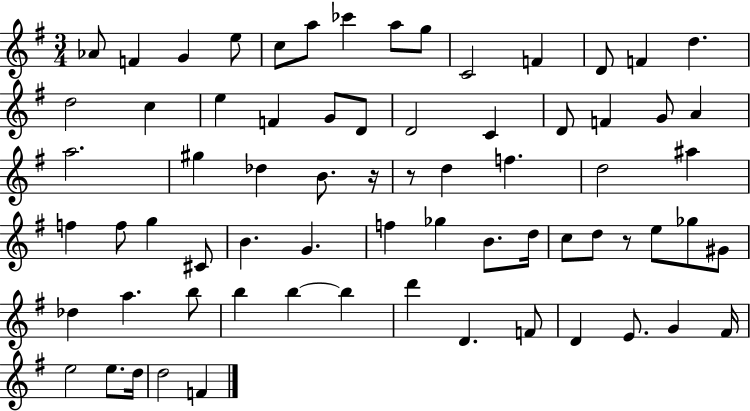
X:1
T:
M:3/4
L:1/8
K:G
_A =F2 G2 e | c a _c'2 a g | C4 =F2 | D =F2 d3 |
d4 c2 | e2 =F2 G D | D4 C2 | D =F2 G A2 |
a6 | ^g2 _d2 B3/2 z/2 | z d2 =f3 | d4 ^a2 |
=f2 =f g2 ^C | B3 G3 | =f2 _g2 B3/2 d/2 | c d z e _g ^G |
_d2 a3 b | b2 b2- b2 | d'2 D3 =F | D2 E3/2 G2 F/2 |
e4 e3/2 d/2 | d4 =F2 |]